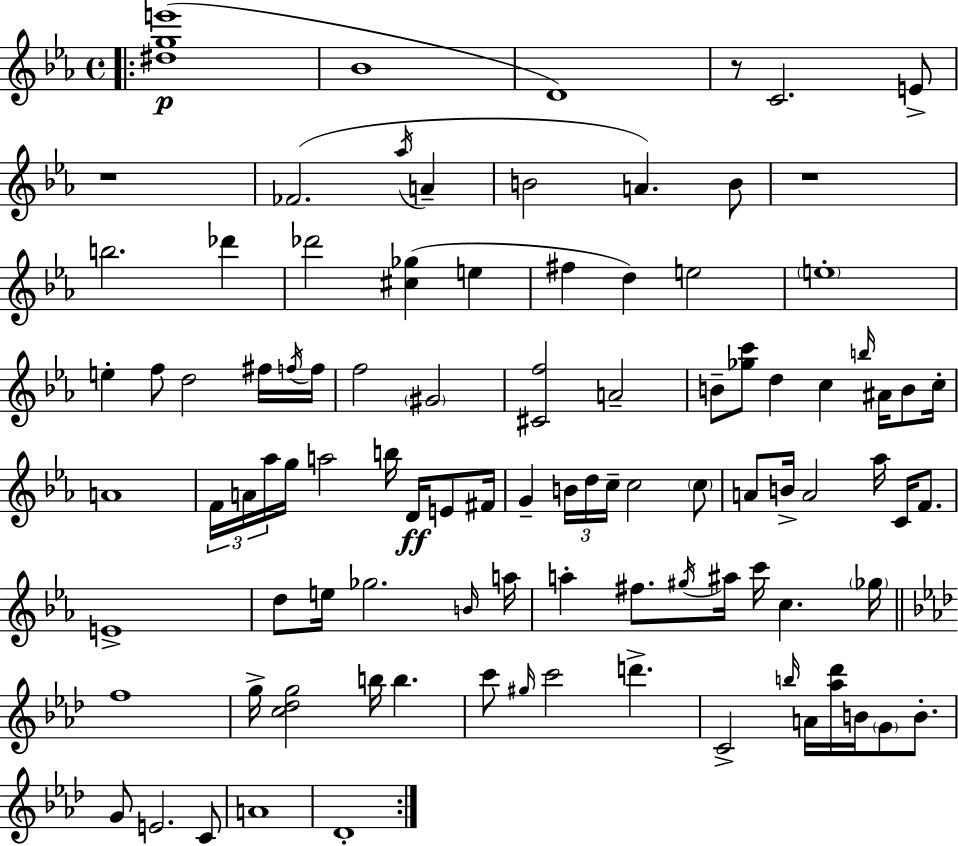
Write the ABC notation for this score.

X:1
T:
M:C
L:1/8
K:Eb
|: (!p![^dg=e']8 | B8 | D8) | z C6 !accent!=E |
z8 | (_F6 {/a/2} !tenuto!=A2 | =B4 =A3) =B | z8 |
=b6 _d'2 | _d'4 ([^c_g]2 =e2 | ^f2 d2) =e4 | .=e8 |
.=e2 f d4 ^f/2 {/=f/2} =f/2 | f4 ^G4 | [^Cf]4 !tenuto!=A4 | !tenuto!=B [_gc'] d2 c2 {=b/2} ^A/2 =B .c/2 |
=A8 | (3F/2 =A/2 _a/2 g/2 =a4 =b/2 !ff!D/2 =E ^F/2 | !tenuto!G2 (3=B/2 d/2 !tenuto!c/2 c4 c | =A !accent!=B/2 =A4 _a/2 C/2 F3/2 |
!accent!=E8 | d =e/2 _g6 {=B/2} =a/2 | .=a2 ^f3/2 {/^g/2} ^a/2 c'/2 c3 _g/2 ||
K:Ab
f8 | !accent!g/2 [cdg]4 =b/2 =b3 | c' {^g/2} c'4 !accent!=d'3 | !accent!C4 {=b/2} =A/2 [_ad']/2 =B/2 G .=B3/2 |
G =E6 C | =A8 | .D8 :|